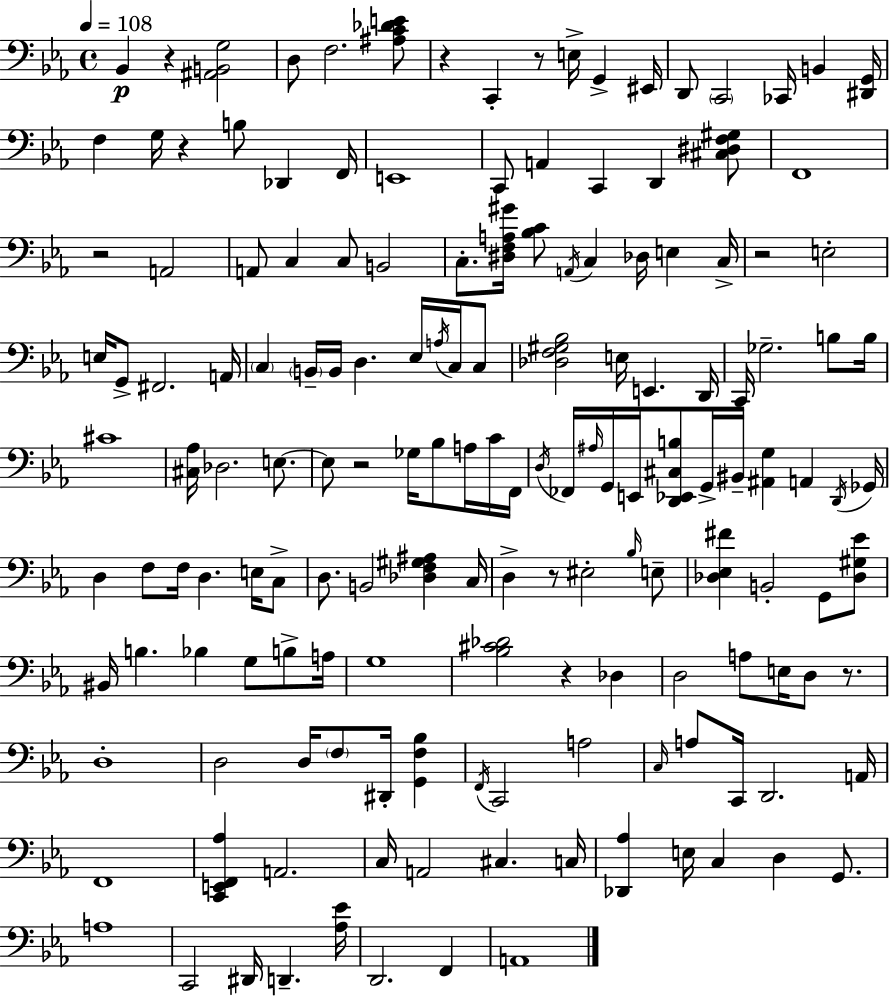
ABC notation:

X:1
T:
M:C
L:1/8
Q:1/4=108
K:Eb clef=bass
!p!B,,2 z2 [^A,,=B,,G,]4 | D, F,6 [^A,C_D=E] | z2 .C,,2 z !accent!=E,/2 !accent!G,,2 ^E,,/2 | D,, C,,4 _C,,/2 =B,,2 [^D,,G,,]/2 |
F,2 G,/2 z2 =B, _D,,2 F,,/2 | =E,,8 | C,, =A,,2 C,,2 D,,2 [^C,^D,F,^G,] | F,,8 |
z4 =A,,4 | =A,, C,2 C, =B,,4 | .C,3/2 [^D,F,=A,^G]/2 [B,C] {/=A,,/2} C,2 _D,/2 =E,2 !accent!C,/2 | z4 .=E,4 |
=E,/2 !accent!G,, ^F,,6 =A,,/2 | C,2 !tenuto!=B,,/2 =B,,/2 D,3 E,/2 {/=A,/2} C,/2 C, | [_D,F,^G,B,]4 =E,/2 =E,,3 =D,,/2 | C,,/2 !tenuto!_G,6 =B, =B,/2 |
^C8 | [^C,A,]/2 _D,6 =E,3/2- | =E, z4 _G,/2 B, =A,/2 C/2 F,,/2 | {/D,/2} _F,,/2 {^A,/2} G,,/2 =E,,/2 [D,,_E,,^C,=B,] !accent!G,,/2 !tenuto!^B,,/2 [^A,,G,]2 =A,,2 {/D,,/2} _G,,/2 |
D,2 F, F,/2 D,3 =E,/2 !accent!C, | D,3/2 =B,,4 [_D,F,^G,^A,]2 C,/2 | !accent!D,2 z .^E,4 {B,/2} !tenuto!=E, | [_D,E,^F]2 .=B,,4 G,, [_D,^G,E] |
^B,,/2 =B,3 _B,2 G, !accent!=B, =A,/2 | G,8 | [B,^C_D]4 z2 _D,2 | D,4 =A, =E,/2 D, z3/2 |
.D,8 | D,4 D,/2 F, .^D,,/2 [G,,F,B,]2 | {/F,,/2} C,,4 =A,4 | {C,/2} =A, C,,/2 D,,6 =A,,/2 |
F,,8 | [C,,=E,,F,,A,]2 =A,,6 | C,/2 =A,,4 ^C,3 =C,/2 | [_D,,A,]2 =E,/2 C,2 =D,2 G,,3/2 |
=A,8 | C,,4 ^D,,/2 !tenuto!=D,,3 [A,E]/2 | D,,6 F,,2 | =A,,8 |]